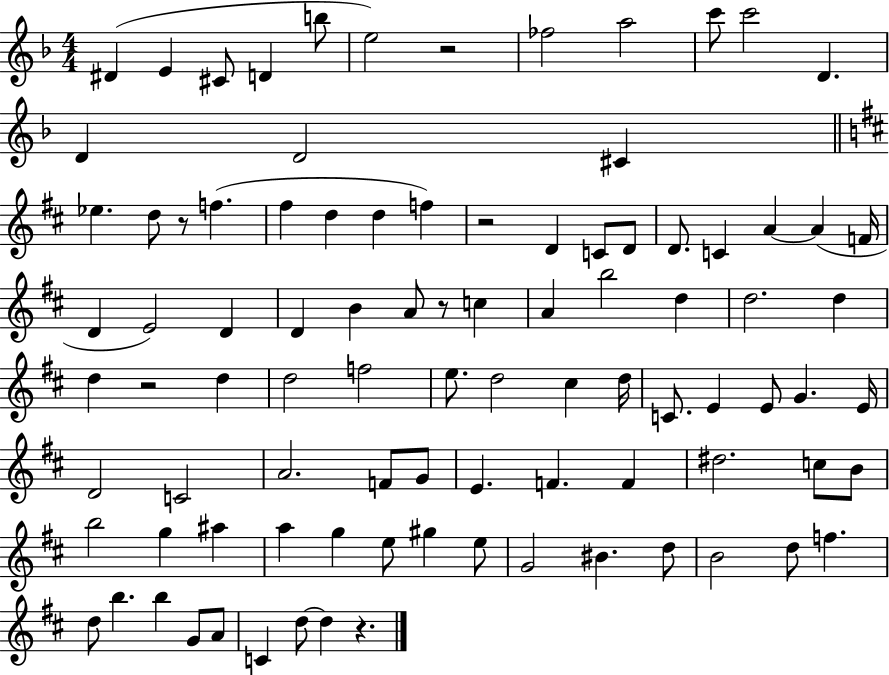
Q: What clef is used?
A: treble